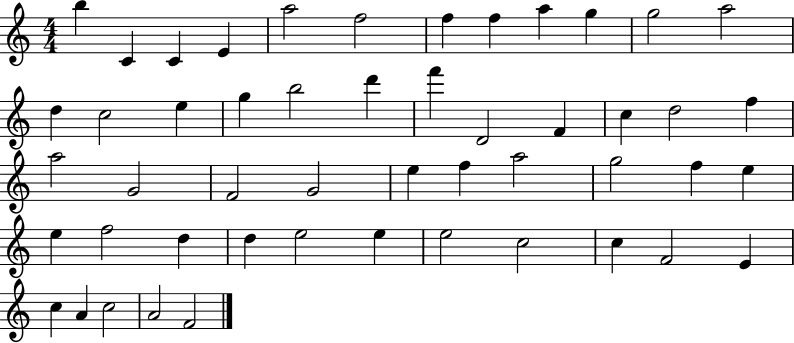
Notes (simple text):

B5/q C4/q C4/q E4/q A5/h F5/h F5/q F5/q A5/q G5/q G5/h A5/h D5/q C5/h E5/q G5/q B5/h D6/q F6/q D4/h F4/q C5/q D5/h F5/q A5/h G4/h F4/h G4/h E5/q F5/q A5/h G5/h F5/q E5/q E5/q F5/h D5/q D5/q E5/h E5/q E5/h C5/h C5/q F4/h E4/q C5/q A4/q C5/h A4/h F4/h